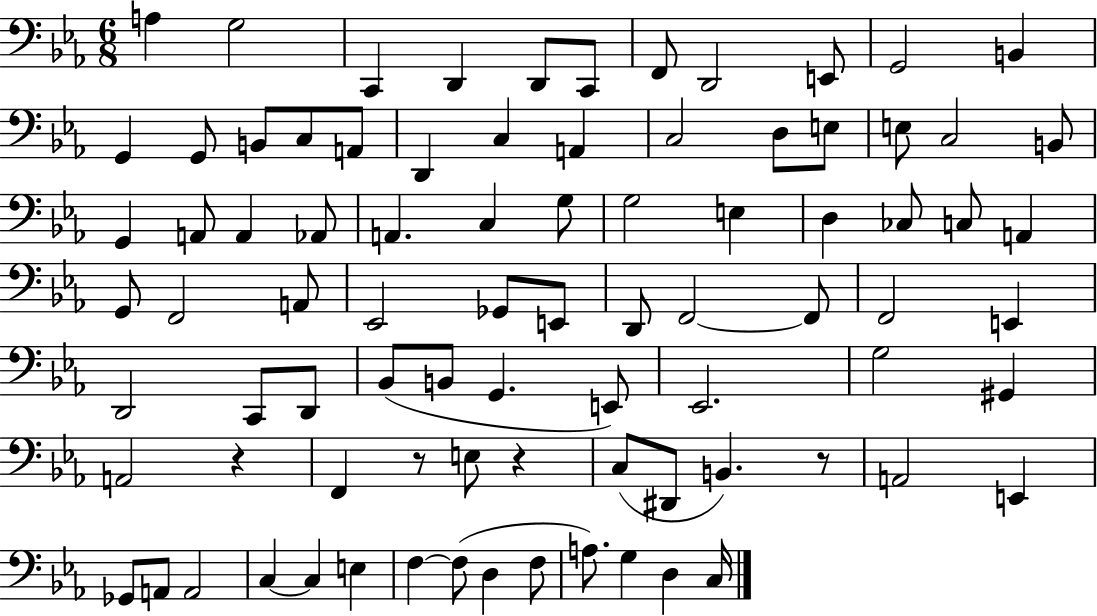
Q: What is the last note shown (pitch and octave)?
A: C3